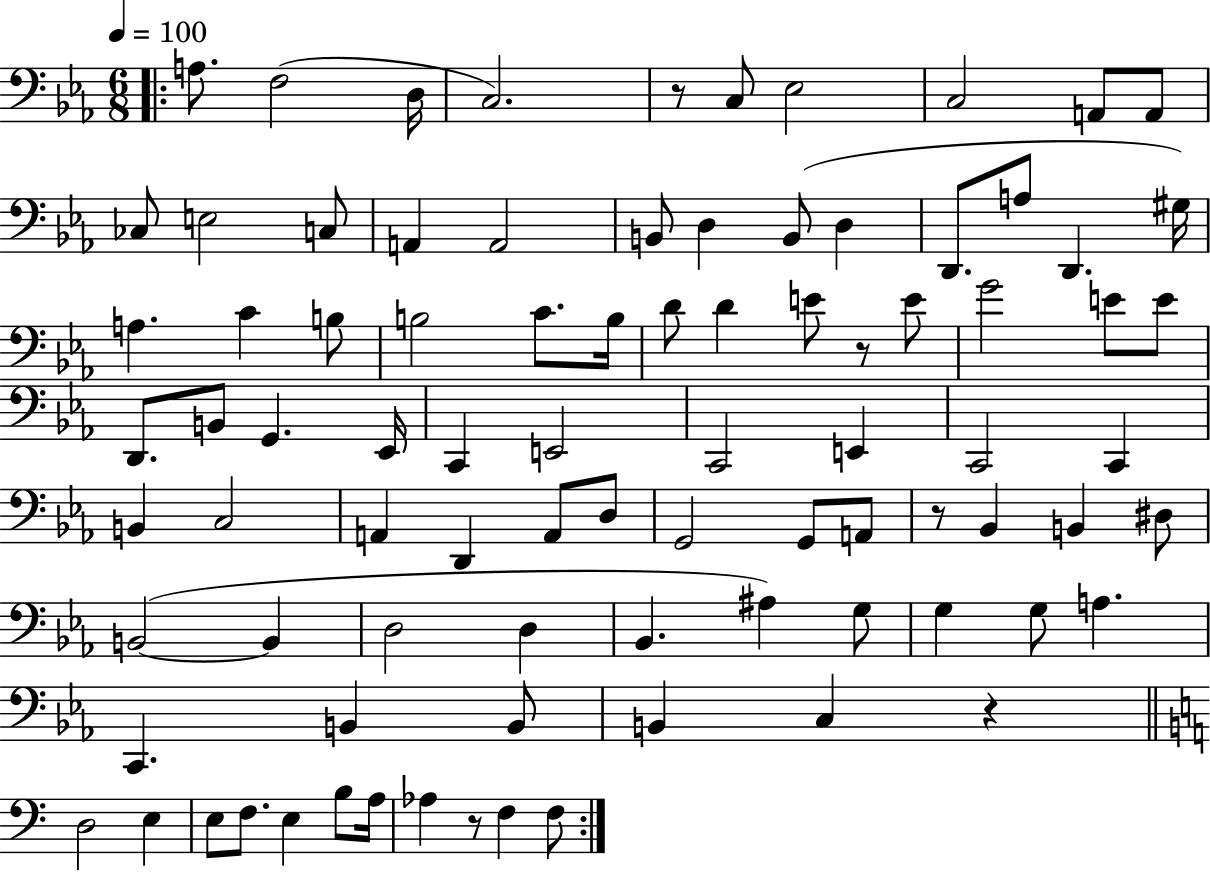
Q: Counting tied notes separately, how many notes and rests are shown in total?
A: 87